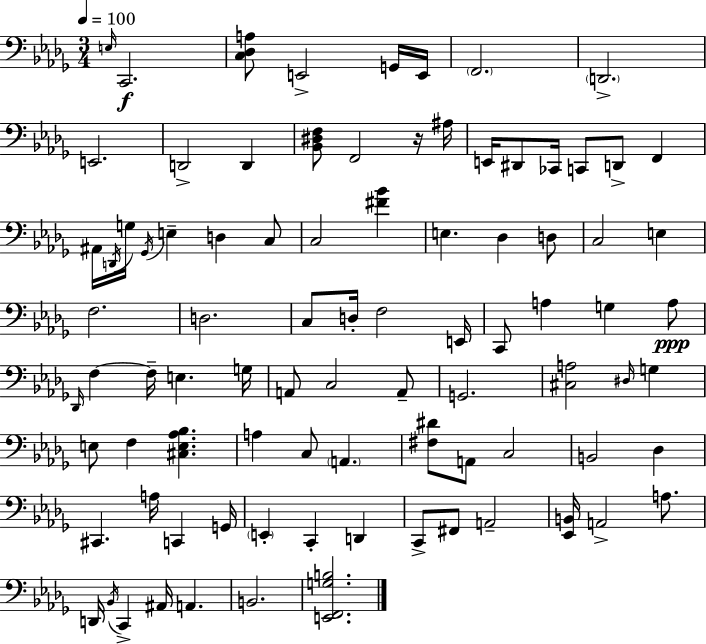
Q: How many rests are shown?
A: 1